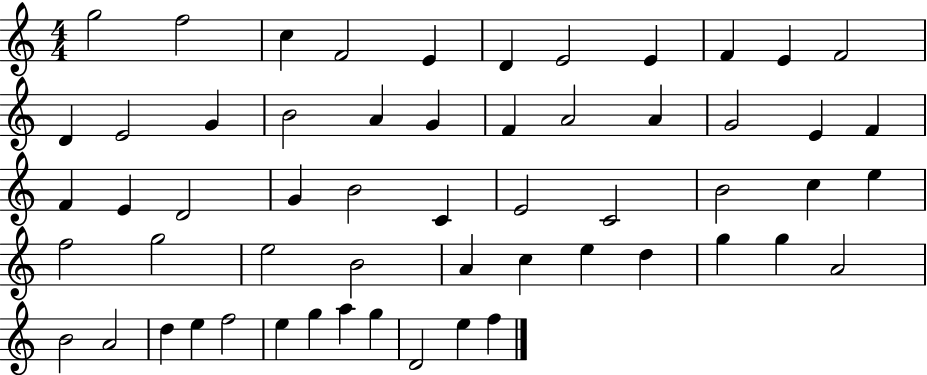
{
  \clef treble
  \numericTimeSignature
  \time 4/4
  \key c \major
  g''2 f''2 | c''4 f'2 e'4 | d'4 e'2 e'4 | f'4 e'4 f'2 | \break d'4 e'2 g'4 | b'2 a'4 g'4 | f'4 a'2 a'4 | g'2 e'4 f'4 | \break f'4 e'4 d'2 | g'4 b'2 c'4 | e'2 c'2 | b'2 c''4 e''4 | \break f''2 g''2 | e''2 b'2 | a'4 c''4 e''4 d''4 | g''4 g''4 a'2 | \break b'2 a'2 | d''4 e''4 f''2 | e''4 g''4 a''4 g''4 | d'2 e''4 f''4 | \break \bar "|."
}